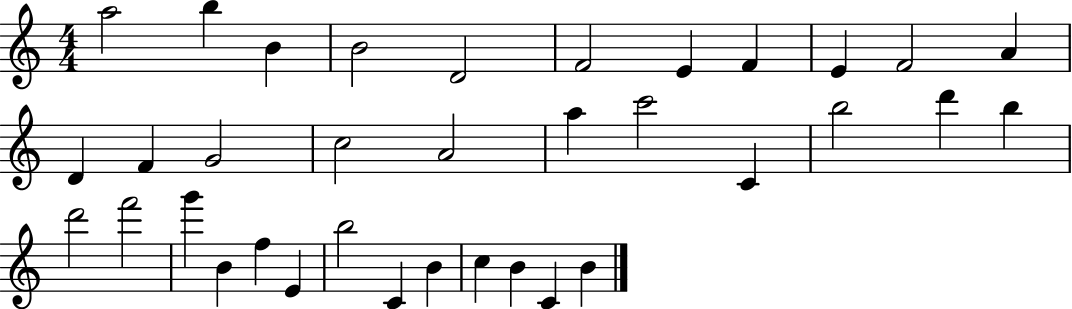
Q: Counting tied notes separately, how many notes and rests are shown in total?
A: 35